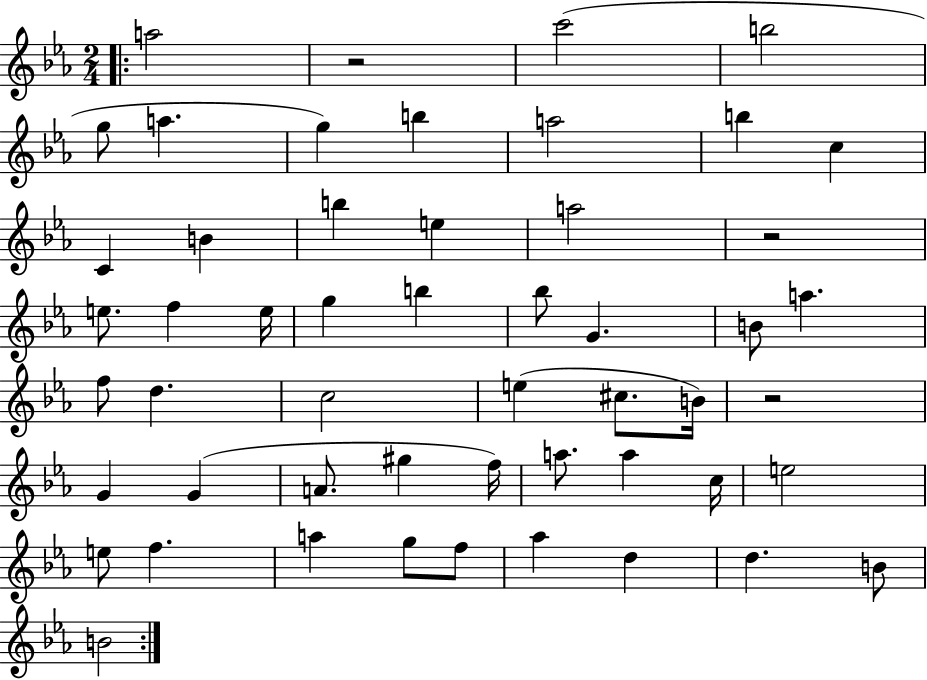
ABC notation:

X:1
T:
M:2/4
L:1/8
K:Eb
|: =a4 | z4 | (c'4 | =b4 |
g =a3 | g2) =b2 | =a4 | =b2 c2 |
C2 =B2 | =b2 =e2 | =a4 | z4 |
=e3/2 f2 =e/2 | g2 =b2 | b G3 | =B =a3 |
f d3 | c4 | (=e2 ^c3/2 =B/2) | z4 |
G2 (G2 | =A3/2 ^g2 f/2) | =a3/2 =a2 c/2 | =e4 |
=e f3 | =a2 g f | a2 d2 | d3 =B |
=B4 :|